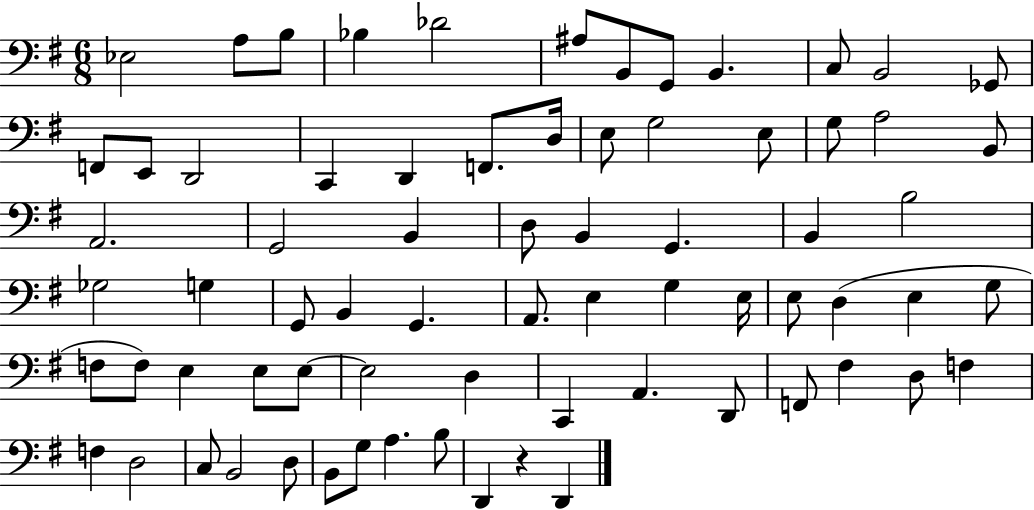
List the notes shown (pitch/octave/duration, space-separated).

Eb3/h A3/e B3/e Bb3/q Db4/h A#3/e B2/e G2/e B2/q. C3/e B2/h Gb2/e F2/e E2/e D2/h C2/q D2/q F2/e. D3/s E3/e G3/h E3/e G3/e A3/h B2/e A2/h. G2/h B2/q D3/e B2/q G2/q. B2/q B3/h Gb3/h G3/q G2/e B2/q G2/q. A2/e. E3/q G3/q E3/s E3/e D3/q E3/q G3/e F3/e F3/e E3/q E3/e E3/e E3/h D3/q C2/q A2/q. D2/e F2/e F#3/q D3/e F3/q F3/q D3/h C3/e B2/h D3/e B2/e G3/e A3/q. B3/e D2/q R/q D2/q